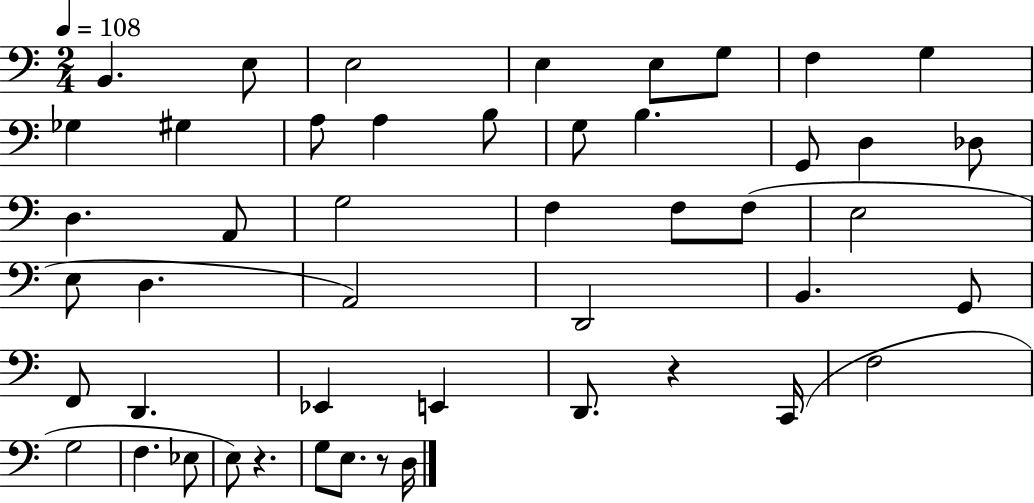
{
  \clef bass
  \numericTimeSignature
  \time 2/4
  \key c \major
  \tempo 4 = 108
  b,4. e8 | e2 | e4 e8 g8 | f4 g4 | \break ges4 gis4 | a8 a4 b8 | g8 b4. | g,8 d4 des8 | \break d4. a,8 | g2 | f4 f8 f8( | e2 | \break e8 d4. | a,2) | d,2 | b,4. g,8 | \break f,8 d,4. | ees,4 e,4 | d,8. r4 c,16( | f2 | \break g2 | f4. ees8 | e8) r4. | g8 e8. r8 d16 | \break \bar "|."
}